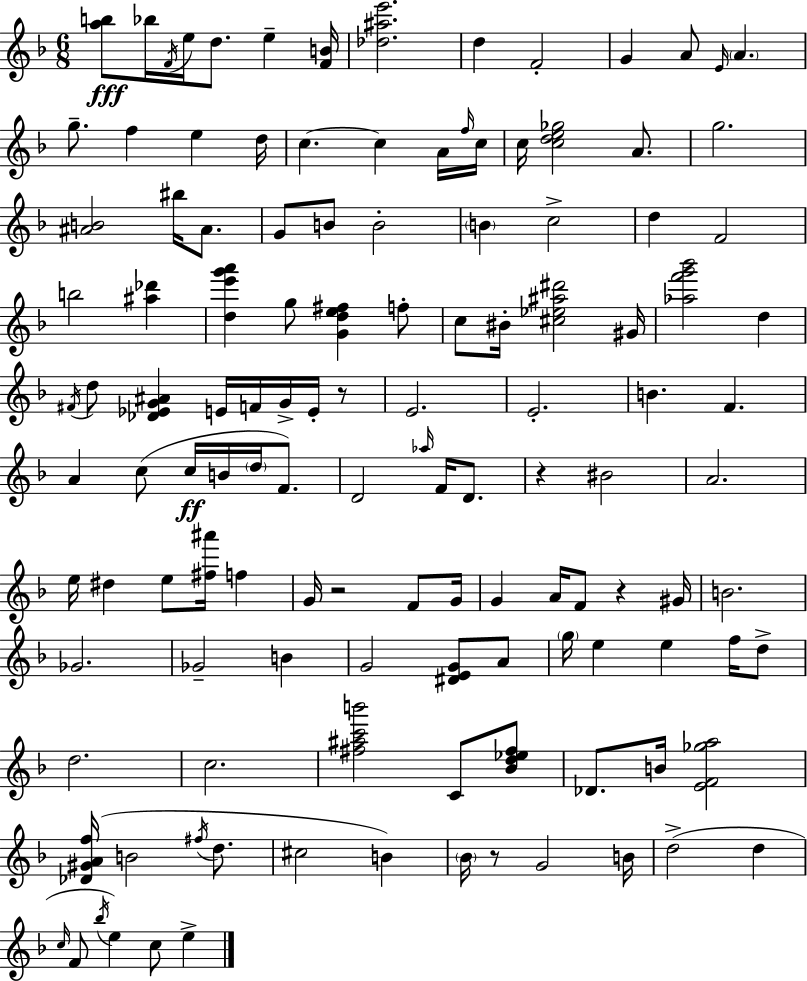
X:1
T:
M:6/8
L:1/8
K:F
!fff![a=b] _b/2 {/F/2} e/2 d3/2 !tenuto!e2 [F=B]/2 | [_d^ae']6 | d2 .F4 | G2 A {E/2} A3 |
!tenuto!g3/2 f2 e2 d/2 | c3- c2 A/2 {f/2} c/2 | c/2 [cde_g]4 A3/2 | g6 |
[^A=B]4 ^b/2 ^A3/2 | G =B .=B4 | =B2 !accent!c4 | d2 F4 |
=b4 [^a_d']2 | [de'g'a']2 g [Gde^f]2 .=f | c .^B/2 [^c_e^a^d']4 ^G/2 | [_af'g'b']4 d2 |
{/^F/2} d [_D_EG^A]2 =E/2 =F/2 !accent!G/2 .=E/2 z | E6 | .E6 | =B3 F3 |
A2 (c !ff!c/2 =B/2 d/2 F3/2) | D4 {_a/2} F/2 D3/2 | z2 ^B4 | A6 |
e/2 ^d2 e [^f^a']/2 =f2 | G/2 z4 F G/2 | G2 A/2 F z2 ^G/2 | =B6 |
_G6 | !tenuto!_G4 =B2 | G4 [^DEG] A | g/2 e2 e2 f/2 !accent!d |
d6 | c6 | [^f^ac'=b']4 C [_Bd_e^f] | _D3/2 =B/2 [EF_ga]4 |
([_D^GAf]/2 =B4 {/^f/2} =d3/2 | ^c4 =B2) | B/2 z G4 =B/2 | (!accent!d4 d2 |
{c/2} F {/b/2} e2) c !accent!e2 |]